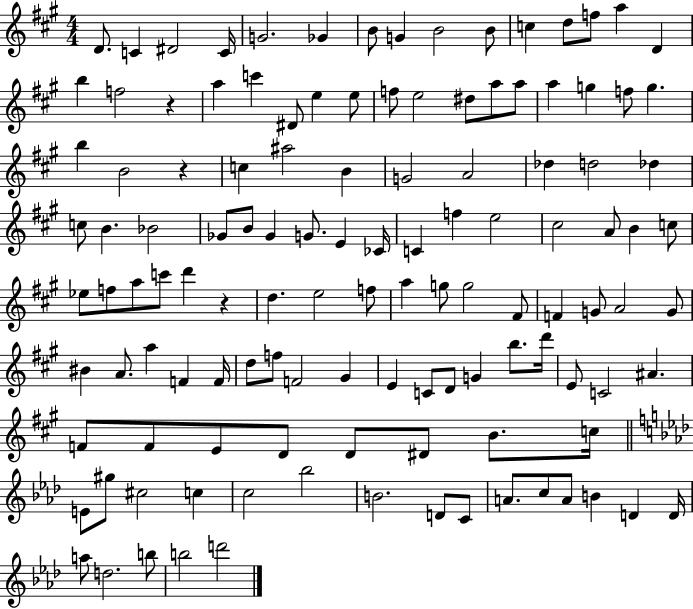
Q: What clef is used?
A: treble